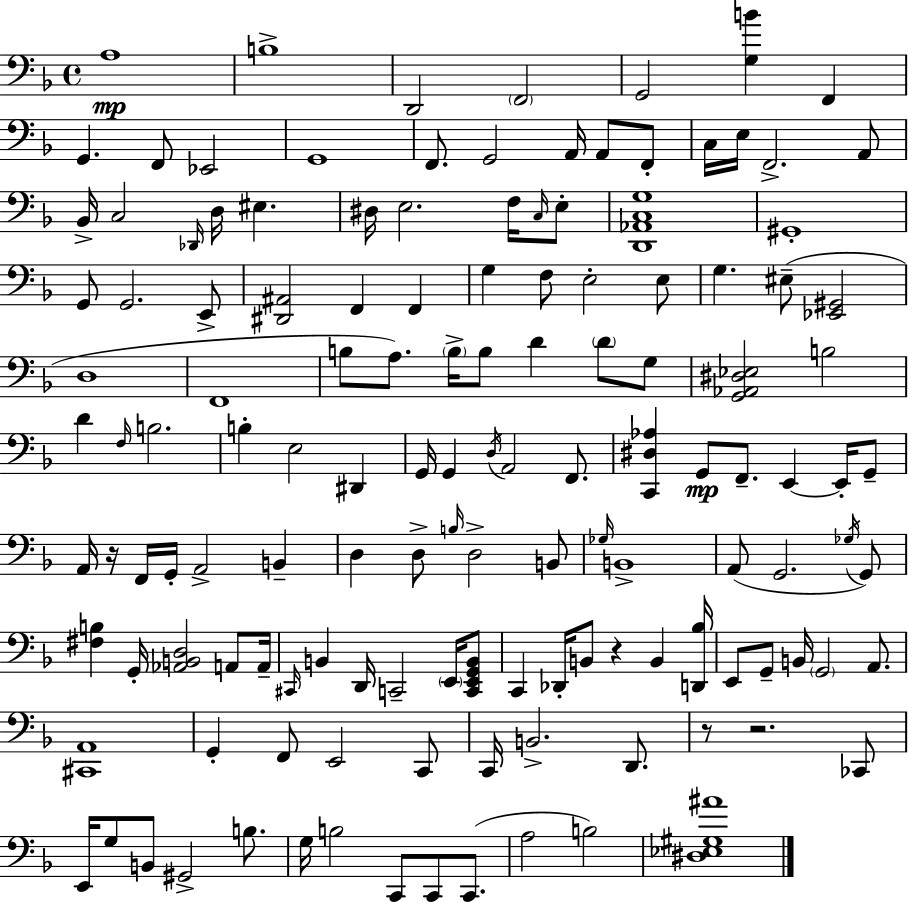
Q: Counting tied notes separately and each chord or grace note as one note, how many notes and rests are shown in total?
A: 136